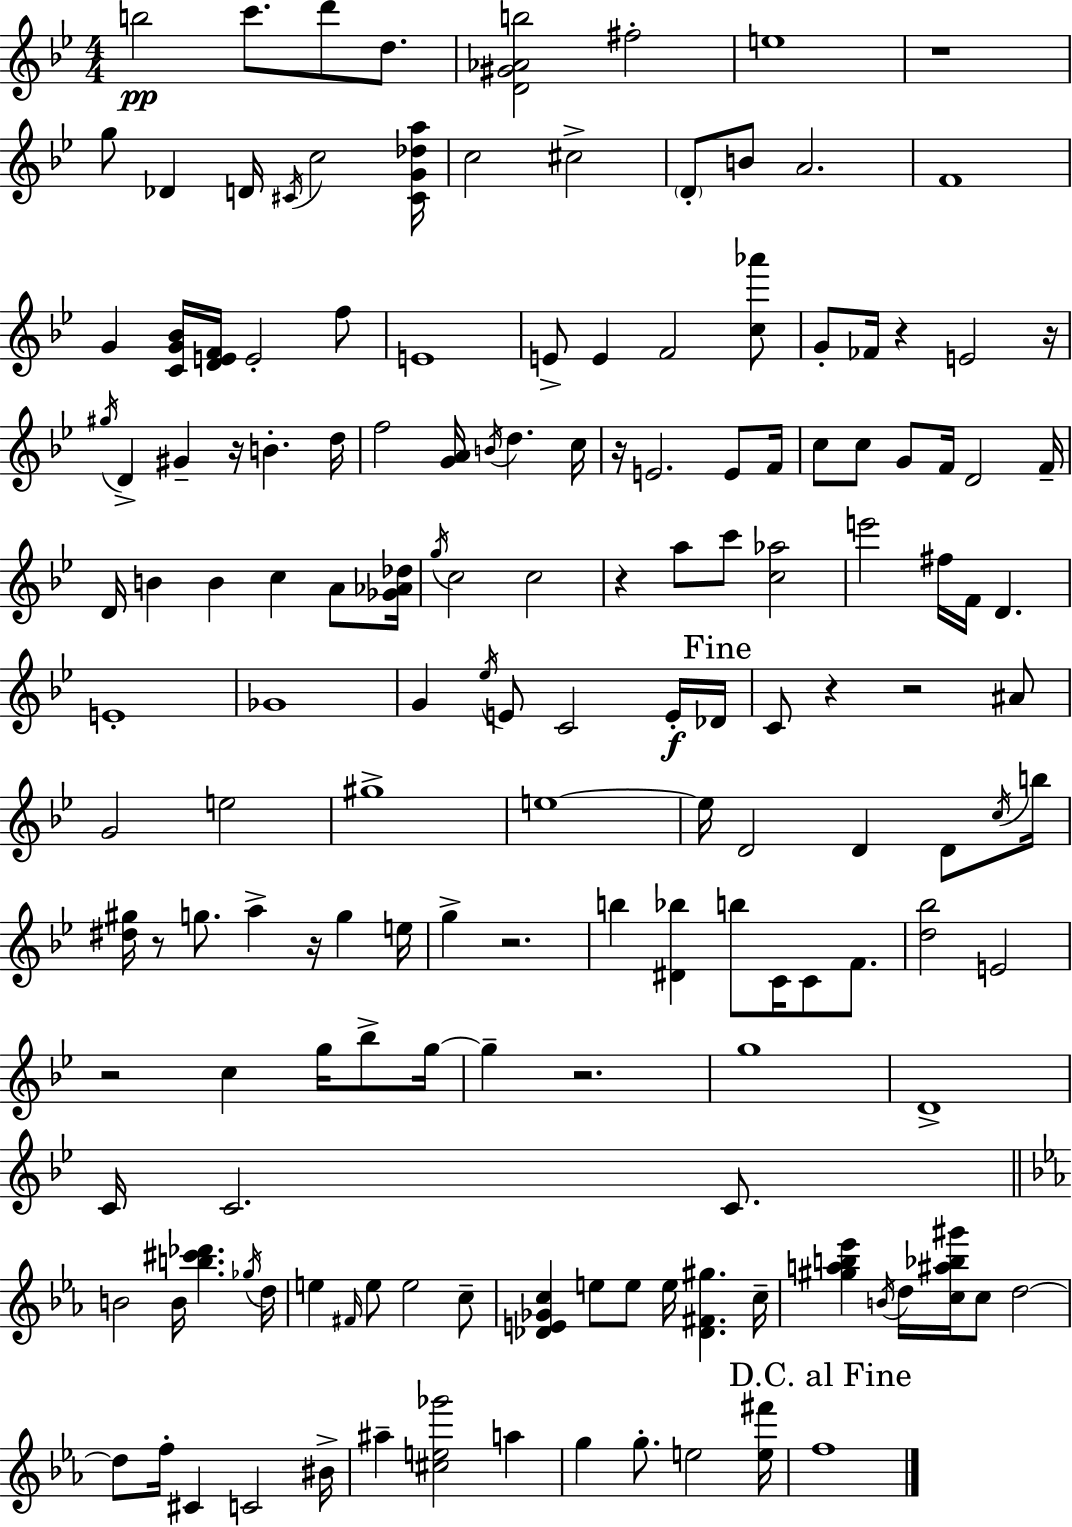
{
  \clef treble
  \numericTimeSignature
  \time 4/4
  \key bes \major
  b''2\pp c'''8. d'''8 d''8. | <d' gis' aes' b''>2 fis''2-. | e''1 | r1 | \break g''8 des'4 d'16 \acciaccatura { cis'16 } c''2 <cis' g' des'' a''>16 | c''2 cis''2-> | \parenthesize d'8-. b'8 a'2. | f'1 | \break g'4 <c' g' bes'>16 <d' e' f'>16 e'2-. f''8 | e'1 | e'8-> e'4 f'2 <c'' aes'''>8 | g'8-. fes'16 r4 e'2 r16 | \break \acciaccatura { gis''16 } d'4-> gis'4-- r16 b'4.-. d''16 | f''2 <g' a'>16 \acciaccatura { b'16 } d''4. c''16 | r16 e'2. e'8 f'16 | c''8 c''8 g'8 f'16 d'2 f'16-- | \break d'16 b'4 b'4 c''4 a'8 <ges' aes' des''>16 | \acciaccatura { g''16 } c''2 c''2 | r4 a''8 c'''8 <c'' aes''>2 | e'''2 fis''16 f'16 d'4. | \break e'1-. | ges'1 | g'4 \acciaccatura { ees''16 } e'8 c'2 e'16-.\f des'16 | \once \override Score.RehearsalMark.break-visibility = #begin-of-line-invisible \once \override Score.RehearsalMark.self-alignment-X = #RIGHT \mark "Fine" c'8 r4 r2 ais'8 | \break g'2 e''2 | gis''1-> | e''1~ | e''16 d'2 d'4 d'8 \acciaccatura { c''16 } b''16 | \break <dis'' gis''>16 r8 g''8. a''4-> r16 g''4 e''16 | g''4-> r2. | b''4 <dis' bes''>4 b''8 c'16 c'8 f'8. | <d'' bes''>2 e'2 | \break r2 c''4 g''16 bes''8-> g''16~ | g''4-- r2. | g''1 | d'1-> | \break c'16 c'2. c'8. | \bar "||" \break \key ees \major b'2 b'16 <b'' cis''' des'''>4. \acciaccatura { ges''16 } d''16 | e''4 \grace { fis'16 } e''8 e''2 c''8-- | <des' e' ges' c''>4 e''8 e''8 e''16 <des' fis' gis''>4. c''16-- | <gis'' a'' b'' ees'''>4 \acciaccatura { b'16 } d''16 <c'' ais'' bes'' gis'''>16 c''8 d''2~ | \break d''8 f''16-. cis'4 c'2 bis'16-> | ais''4-- <cis'' e'' ges'''>2 a''4 | g''4 g''8.-. e''2 <e'' fis'''>16 | f''1 | \break \once \override Score.RehearsalMark.break-visibility = #begin-of-line-invisible \once \override Score.RehearsalMark.self-alignment-X = #RIGHT \mark "D.C. al Fine" \bar "|."
}